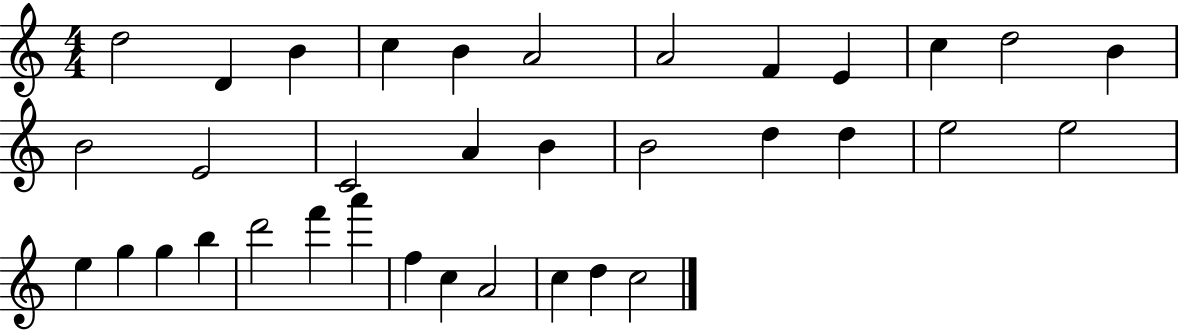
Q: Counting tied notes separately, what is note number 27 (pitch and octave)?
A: D6